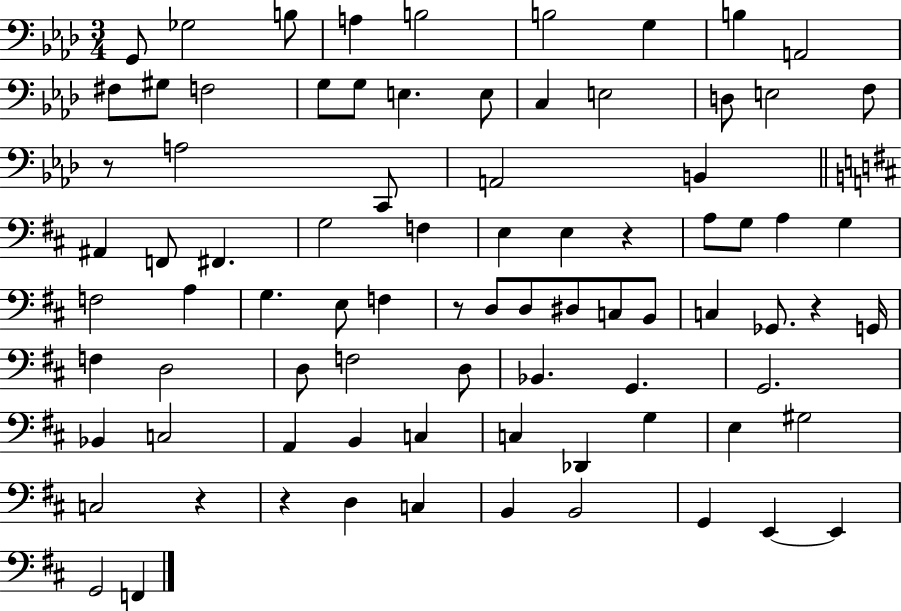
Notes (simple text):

G2/e Gb3/h B3/e A3/q B3/h B3/h G3/q B3/q A2/h F#3/e G#3/e F3/h G3/e G3/e E3/q. E3/e C3/q E3/h D3/e E3/h F3/e R/e A3/h C2/e A2/h B2/q A#2/q F2/e F#2/q. G3/h F3/q E3/q E3/q R/q A3/e G3/e A3/q G3/q F3/h A3/q G3/q. E3/e F3/q R/e D3/e D3/e D#3/e C3/e B2/e C3/q Gb2/e. R/q G2/s F3/q D3/h D3/e F3/h D3/e Bb2/q. G2/q. G2/h. Bb2/q C3/h A2/q B2/q C3/q C3/q Db2/q G3/q E3/q G#3/h C3/h R/q R/q D3/q C3/q B2/q B2/h G2/q E2/q E2/q G2/h F2/q